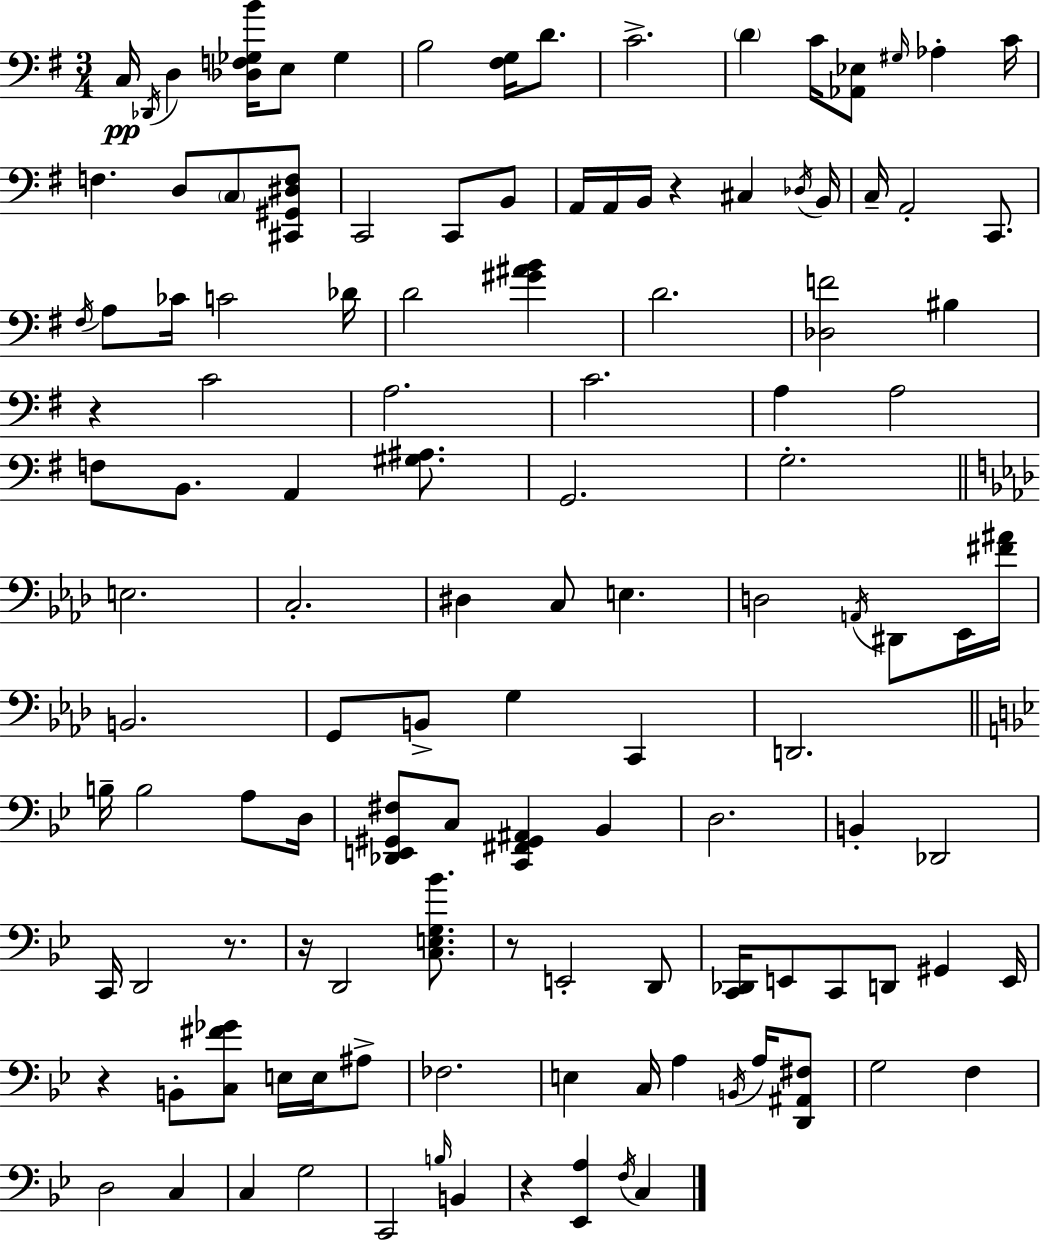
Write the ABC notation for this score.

X:1
T:
M:3/4
L:1/8
K:G clef=bass
!pp!C,/2 {/_D,,/2} =D,2 [_D,=F,_G,B]/2 E, _G,2 | B,4 [F,G,]/2 D3/2 | !accent!C6 | D2 C/2 [_A,,_E,] {^G,/2} ._A,2 C/2 |
=F,3 D, C, [^C,,^G,,^D,=F,] | C,,4 C,, B,, | A,,/2 A,,/2 B,,/2 z2 ^C,2 {/_D,/2} B,,/2 | !tenuto!C,/2 .A,,4 C,,3/2 |
{/F,/2} A, _C/2 =C4 _D/2 | D4 [^G^AB]2 | D6 | [_D,=F]4 ^B,2 |
z2 C4 | A,6 | C6 | A,2 A,4 |
=F, B,,3/2 A,,2 [^G,^A,]3/2 | G,,6 | .G,6 ||
K:Fm clef=bass
=E,6 | .C,6 | ^D,2 C, =E,3 | =D,4 {/=A,,/2} ^D,, E,,/2 [^F^A]/2 |
=B,,6 | G,, !accent!=B,, G,2 C,,2 | =D,,6 ||
K:Gm clef=bass
!tenuto!=B,/2 =B,4 A, D,/2 | [_D,,=E,,^G,,^F,] C, [C,,^F,,^G,,^A,,]2 B,,2 | D,6 | .=B,,2 _D,,4 |
C,,/2 D,,4 z3/2 | z/2 D,,4 [C,=E,G,B]3/2 | z .=E,,4 D,, | [C,,_D,,]/2 =E,, C,, =D,, ^G,,2 =E,,/2 |
z2 .=B,, [C,^F_G] =E,/2 =E,/2 !accent!^A, | _F,6 | =E,2 C,/2 A,2 {/=B,,/2} A,/2 [D,,^A,,^F,] | G,4 F,2 |
D,4 C,2 | C,2 G,4 | C,,4 {=B,/2} =B,,2 | z2 [E,,A,]2 {/F,/2} C,2 |]